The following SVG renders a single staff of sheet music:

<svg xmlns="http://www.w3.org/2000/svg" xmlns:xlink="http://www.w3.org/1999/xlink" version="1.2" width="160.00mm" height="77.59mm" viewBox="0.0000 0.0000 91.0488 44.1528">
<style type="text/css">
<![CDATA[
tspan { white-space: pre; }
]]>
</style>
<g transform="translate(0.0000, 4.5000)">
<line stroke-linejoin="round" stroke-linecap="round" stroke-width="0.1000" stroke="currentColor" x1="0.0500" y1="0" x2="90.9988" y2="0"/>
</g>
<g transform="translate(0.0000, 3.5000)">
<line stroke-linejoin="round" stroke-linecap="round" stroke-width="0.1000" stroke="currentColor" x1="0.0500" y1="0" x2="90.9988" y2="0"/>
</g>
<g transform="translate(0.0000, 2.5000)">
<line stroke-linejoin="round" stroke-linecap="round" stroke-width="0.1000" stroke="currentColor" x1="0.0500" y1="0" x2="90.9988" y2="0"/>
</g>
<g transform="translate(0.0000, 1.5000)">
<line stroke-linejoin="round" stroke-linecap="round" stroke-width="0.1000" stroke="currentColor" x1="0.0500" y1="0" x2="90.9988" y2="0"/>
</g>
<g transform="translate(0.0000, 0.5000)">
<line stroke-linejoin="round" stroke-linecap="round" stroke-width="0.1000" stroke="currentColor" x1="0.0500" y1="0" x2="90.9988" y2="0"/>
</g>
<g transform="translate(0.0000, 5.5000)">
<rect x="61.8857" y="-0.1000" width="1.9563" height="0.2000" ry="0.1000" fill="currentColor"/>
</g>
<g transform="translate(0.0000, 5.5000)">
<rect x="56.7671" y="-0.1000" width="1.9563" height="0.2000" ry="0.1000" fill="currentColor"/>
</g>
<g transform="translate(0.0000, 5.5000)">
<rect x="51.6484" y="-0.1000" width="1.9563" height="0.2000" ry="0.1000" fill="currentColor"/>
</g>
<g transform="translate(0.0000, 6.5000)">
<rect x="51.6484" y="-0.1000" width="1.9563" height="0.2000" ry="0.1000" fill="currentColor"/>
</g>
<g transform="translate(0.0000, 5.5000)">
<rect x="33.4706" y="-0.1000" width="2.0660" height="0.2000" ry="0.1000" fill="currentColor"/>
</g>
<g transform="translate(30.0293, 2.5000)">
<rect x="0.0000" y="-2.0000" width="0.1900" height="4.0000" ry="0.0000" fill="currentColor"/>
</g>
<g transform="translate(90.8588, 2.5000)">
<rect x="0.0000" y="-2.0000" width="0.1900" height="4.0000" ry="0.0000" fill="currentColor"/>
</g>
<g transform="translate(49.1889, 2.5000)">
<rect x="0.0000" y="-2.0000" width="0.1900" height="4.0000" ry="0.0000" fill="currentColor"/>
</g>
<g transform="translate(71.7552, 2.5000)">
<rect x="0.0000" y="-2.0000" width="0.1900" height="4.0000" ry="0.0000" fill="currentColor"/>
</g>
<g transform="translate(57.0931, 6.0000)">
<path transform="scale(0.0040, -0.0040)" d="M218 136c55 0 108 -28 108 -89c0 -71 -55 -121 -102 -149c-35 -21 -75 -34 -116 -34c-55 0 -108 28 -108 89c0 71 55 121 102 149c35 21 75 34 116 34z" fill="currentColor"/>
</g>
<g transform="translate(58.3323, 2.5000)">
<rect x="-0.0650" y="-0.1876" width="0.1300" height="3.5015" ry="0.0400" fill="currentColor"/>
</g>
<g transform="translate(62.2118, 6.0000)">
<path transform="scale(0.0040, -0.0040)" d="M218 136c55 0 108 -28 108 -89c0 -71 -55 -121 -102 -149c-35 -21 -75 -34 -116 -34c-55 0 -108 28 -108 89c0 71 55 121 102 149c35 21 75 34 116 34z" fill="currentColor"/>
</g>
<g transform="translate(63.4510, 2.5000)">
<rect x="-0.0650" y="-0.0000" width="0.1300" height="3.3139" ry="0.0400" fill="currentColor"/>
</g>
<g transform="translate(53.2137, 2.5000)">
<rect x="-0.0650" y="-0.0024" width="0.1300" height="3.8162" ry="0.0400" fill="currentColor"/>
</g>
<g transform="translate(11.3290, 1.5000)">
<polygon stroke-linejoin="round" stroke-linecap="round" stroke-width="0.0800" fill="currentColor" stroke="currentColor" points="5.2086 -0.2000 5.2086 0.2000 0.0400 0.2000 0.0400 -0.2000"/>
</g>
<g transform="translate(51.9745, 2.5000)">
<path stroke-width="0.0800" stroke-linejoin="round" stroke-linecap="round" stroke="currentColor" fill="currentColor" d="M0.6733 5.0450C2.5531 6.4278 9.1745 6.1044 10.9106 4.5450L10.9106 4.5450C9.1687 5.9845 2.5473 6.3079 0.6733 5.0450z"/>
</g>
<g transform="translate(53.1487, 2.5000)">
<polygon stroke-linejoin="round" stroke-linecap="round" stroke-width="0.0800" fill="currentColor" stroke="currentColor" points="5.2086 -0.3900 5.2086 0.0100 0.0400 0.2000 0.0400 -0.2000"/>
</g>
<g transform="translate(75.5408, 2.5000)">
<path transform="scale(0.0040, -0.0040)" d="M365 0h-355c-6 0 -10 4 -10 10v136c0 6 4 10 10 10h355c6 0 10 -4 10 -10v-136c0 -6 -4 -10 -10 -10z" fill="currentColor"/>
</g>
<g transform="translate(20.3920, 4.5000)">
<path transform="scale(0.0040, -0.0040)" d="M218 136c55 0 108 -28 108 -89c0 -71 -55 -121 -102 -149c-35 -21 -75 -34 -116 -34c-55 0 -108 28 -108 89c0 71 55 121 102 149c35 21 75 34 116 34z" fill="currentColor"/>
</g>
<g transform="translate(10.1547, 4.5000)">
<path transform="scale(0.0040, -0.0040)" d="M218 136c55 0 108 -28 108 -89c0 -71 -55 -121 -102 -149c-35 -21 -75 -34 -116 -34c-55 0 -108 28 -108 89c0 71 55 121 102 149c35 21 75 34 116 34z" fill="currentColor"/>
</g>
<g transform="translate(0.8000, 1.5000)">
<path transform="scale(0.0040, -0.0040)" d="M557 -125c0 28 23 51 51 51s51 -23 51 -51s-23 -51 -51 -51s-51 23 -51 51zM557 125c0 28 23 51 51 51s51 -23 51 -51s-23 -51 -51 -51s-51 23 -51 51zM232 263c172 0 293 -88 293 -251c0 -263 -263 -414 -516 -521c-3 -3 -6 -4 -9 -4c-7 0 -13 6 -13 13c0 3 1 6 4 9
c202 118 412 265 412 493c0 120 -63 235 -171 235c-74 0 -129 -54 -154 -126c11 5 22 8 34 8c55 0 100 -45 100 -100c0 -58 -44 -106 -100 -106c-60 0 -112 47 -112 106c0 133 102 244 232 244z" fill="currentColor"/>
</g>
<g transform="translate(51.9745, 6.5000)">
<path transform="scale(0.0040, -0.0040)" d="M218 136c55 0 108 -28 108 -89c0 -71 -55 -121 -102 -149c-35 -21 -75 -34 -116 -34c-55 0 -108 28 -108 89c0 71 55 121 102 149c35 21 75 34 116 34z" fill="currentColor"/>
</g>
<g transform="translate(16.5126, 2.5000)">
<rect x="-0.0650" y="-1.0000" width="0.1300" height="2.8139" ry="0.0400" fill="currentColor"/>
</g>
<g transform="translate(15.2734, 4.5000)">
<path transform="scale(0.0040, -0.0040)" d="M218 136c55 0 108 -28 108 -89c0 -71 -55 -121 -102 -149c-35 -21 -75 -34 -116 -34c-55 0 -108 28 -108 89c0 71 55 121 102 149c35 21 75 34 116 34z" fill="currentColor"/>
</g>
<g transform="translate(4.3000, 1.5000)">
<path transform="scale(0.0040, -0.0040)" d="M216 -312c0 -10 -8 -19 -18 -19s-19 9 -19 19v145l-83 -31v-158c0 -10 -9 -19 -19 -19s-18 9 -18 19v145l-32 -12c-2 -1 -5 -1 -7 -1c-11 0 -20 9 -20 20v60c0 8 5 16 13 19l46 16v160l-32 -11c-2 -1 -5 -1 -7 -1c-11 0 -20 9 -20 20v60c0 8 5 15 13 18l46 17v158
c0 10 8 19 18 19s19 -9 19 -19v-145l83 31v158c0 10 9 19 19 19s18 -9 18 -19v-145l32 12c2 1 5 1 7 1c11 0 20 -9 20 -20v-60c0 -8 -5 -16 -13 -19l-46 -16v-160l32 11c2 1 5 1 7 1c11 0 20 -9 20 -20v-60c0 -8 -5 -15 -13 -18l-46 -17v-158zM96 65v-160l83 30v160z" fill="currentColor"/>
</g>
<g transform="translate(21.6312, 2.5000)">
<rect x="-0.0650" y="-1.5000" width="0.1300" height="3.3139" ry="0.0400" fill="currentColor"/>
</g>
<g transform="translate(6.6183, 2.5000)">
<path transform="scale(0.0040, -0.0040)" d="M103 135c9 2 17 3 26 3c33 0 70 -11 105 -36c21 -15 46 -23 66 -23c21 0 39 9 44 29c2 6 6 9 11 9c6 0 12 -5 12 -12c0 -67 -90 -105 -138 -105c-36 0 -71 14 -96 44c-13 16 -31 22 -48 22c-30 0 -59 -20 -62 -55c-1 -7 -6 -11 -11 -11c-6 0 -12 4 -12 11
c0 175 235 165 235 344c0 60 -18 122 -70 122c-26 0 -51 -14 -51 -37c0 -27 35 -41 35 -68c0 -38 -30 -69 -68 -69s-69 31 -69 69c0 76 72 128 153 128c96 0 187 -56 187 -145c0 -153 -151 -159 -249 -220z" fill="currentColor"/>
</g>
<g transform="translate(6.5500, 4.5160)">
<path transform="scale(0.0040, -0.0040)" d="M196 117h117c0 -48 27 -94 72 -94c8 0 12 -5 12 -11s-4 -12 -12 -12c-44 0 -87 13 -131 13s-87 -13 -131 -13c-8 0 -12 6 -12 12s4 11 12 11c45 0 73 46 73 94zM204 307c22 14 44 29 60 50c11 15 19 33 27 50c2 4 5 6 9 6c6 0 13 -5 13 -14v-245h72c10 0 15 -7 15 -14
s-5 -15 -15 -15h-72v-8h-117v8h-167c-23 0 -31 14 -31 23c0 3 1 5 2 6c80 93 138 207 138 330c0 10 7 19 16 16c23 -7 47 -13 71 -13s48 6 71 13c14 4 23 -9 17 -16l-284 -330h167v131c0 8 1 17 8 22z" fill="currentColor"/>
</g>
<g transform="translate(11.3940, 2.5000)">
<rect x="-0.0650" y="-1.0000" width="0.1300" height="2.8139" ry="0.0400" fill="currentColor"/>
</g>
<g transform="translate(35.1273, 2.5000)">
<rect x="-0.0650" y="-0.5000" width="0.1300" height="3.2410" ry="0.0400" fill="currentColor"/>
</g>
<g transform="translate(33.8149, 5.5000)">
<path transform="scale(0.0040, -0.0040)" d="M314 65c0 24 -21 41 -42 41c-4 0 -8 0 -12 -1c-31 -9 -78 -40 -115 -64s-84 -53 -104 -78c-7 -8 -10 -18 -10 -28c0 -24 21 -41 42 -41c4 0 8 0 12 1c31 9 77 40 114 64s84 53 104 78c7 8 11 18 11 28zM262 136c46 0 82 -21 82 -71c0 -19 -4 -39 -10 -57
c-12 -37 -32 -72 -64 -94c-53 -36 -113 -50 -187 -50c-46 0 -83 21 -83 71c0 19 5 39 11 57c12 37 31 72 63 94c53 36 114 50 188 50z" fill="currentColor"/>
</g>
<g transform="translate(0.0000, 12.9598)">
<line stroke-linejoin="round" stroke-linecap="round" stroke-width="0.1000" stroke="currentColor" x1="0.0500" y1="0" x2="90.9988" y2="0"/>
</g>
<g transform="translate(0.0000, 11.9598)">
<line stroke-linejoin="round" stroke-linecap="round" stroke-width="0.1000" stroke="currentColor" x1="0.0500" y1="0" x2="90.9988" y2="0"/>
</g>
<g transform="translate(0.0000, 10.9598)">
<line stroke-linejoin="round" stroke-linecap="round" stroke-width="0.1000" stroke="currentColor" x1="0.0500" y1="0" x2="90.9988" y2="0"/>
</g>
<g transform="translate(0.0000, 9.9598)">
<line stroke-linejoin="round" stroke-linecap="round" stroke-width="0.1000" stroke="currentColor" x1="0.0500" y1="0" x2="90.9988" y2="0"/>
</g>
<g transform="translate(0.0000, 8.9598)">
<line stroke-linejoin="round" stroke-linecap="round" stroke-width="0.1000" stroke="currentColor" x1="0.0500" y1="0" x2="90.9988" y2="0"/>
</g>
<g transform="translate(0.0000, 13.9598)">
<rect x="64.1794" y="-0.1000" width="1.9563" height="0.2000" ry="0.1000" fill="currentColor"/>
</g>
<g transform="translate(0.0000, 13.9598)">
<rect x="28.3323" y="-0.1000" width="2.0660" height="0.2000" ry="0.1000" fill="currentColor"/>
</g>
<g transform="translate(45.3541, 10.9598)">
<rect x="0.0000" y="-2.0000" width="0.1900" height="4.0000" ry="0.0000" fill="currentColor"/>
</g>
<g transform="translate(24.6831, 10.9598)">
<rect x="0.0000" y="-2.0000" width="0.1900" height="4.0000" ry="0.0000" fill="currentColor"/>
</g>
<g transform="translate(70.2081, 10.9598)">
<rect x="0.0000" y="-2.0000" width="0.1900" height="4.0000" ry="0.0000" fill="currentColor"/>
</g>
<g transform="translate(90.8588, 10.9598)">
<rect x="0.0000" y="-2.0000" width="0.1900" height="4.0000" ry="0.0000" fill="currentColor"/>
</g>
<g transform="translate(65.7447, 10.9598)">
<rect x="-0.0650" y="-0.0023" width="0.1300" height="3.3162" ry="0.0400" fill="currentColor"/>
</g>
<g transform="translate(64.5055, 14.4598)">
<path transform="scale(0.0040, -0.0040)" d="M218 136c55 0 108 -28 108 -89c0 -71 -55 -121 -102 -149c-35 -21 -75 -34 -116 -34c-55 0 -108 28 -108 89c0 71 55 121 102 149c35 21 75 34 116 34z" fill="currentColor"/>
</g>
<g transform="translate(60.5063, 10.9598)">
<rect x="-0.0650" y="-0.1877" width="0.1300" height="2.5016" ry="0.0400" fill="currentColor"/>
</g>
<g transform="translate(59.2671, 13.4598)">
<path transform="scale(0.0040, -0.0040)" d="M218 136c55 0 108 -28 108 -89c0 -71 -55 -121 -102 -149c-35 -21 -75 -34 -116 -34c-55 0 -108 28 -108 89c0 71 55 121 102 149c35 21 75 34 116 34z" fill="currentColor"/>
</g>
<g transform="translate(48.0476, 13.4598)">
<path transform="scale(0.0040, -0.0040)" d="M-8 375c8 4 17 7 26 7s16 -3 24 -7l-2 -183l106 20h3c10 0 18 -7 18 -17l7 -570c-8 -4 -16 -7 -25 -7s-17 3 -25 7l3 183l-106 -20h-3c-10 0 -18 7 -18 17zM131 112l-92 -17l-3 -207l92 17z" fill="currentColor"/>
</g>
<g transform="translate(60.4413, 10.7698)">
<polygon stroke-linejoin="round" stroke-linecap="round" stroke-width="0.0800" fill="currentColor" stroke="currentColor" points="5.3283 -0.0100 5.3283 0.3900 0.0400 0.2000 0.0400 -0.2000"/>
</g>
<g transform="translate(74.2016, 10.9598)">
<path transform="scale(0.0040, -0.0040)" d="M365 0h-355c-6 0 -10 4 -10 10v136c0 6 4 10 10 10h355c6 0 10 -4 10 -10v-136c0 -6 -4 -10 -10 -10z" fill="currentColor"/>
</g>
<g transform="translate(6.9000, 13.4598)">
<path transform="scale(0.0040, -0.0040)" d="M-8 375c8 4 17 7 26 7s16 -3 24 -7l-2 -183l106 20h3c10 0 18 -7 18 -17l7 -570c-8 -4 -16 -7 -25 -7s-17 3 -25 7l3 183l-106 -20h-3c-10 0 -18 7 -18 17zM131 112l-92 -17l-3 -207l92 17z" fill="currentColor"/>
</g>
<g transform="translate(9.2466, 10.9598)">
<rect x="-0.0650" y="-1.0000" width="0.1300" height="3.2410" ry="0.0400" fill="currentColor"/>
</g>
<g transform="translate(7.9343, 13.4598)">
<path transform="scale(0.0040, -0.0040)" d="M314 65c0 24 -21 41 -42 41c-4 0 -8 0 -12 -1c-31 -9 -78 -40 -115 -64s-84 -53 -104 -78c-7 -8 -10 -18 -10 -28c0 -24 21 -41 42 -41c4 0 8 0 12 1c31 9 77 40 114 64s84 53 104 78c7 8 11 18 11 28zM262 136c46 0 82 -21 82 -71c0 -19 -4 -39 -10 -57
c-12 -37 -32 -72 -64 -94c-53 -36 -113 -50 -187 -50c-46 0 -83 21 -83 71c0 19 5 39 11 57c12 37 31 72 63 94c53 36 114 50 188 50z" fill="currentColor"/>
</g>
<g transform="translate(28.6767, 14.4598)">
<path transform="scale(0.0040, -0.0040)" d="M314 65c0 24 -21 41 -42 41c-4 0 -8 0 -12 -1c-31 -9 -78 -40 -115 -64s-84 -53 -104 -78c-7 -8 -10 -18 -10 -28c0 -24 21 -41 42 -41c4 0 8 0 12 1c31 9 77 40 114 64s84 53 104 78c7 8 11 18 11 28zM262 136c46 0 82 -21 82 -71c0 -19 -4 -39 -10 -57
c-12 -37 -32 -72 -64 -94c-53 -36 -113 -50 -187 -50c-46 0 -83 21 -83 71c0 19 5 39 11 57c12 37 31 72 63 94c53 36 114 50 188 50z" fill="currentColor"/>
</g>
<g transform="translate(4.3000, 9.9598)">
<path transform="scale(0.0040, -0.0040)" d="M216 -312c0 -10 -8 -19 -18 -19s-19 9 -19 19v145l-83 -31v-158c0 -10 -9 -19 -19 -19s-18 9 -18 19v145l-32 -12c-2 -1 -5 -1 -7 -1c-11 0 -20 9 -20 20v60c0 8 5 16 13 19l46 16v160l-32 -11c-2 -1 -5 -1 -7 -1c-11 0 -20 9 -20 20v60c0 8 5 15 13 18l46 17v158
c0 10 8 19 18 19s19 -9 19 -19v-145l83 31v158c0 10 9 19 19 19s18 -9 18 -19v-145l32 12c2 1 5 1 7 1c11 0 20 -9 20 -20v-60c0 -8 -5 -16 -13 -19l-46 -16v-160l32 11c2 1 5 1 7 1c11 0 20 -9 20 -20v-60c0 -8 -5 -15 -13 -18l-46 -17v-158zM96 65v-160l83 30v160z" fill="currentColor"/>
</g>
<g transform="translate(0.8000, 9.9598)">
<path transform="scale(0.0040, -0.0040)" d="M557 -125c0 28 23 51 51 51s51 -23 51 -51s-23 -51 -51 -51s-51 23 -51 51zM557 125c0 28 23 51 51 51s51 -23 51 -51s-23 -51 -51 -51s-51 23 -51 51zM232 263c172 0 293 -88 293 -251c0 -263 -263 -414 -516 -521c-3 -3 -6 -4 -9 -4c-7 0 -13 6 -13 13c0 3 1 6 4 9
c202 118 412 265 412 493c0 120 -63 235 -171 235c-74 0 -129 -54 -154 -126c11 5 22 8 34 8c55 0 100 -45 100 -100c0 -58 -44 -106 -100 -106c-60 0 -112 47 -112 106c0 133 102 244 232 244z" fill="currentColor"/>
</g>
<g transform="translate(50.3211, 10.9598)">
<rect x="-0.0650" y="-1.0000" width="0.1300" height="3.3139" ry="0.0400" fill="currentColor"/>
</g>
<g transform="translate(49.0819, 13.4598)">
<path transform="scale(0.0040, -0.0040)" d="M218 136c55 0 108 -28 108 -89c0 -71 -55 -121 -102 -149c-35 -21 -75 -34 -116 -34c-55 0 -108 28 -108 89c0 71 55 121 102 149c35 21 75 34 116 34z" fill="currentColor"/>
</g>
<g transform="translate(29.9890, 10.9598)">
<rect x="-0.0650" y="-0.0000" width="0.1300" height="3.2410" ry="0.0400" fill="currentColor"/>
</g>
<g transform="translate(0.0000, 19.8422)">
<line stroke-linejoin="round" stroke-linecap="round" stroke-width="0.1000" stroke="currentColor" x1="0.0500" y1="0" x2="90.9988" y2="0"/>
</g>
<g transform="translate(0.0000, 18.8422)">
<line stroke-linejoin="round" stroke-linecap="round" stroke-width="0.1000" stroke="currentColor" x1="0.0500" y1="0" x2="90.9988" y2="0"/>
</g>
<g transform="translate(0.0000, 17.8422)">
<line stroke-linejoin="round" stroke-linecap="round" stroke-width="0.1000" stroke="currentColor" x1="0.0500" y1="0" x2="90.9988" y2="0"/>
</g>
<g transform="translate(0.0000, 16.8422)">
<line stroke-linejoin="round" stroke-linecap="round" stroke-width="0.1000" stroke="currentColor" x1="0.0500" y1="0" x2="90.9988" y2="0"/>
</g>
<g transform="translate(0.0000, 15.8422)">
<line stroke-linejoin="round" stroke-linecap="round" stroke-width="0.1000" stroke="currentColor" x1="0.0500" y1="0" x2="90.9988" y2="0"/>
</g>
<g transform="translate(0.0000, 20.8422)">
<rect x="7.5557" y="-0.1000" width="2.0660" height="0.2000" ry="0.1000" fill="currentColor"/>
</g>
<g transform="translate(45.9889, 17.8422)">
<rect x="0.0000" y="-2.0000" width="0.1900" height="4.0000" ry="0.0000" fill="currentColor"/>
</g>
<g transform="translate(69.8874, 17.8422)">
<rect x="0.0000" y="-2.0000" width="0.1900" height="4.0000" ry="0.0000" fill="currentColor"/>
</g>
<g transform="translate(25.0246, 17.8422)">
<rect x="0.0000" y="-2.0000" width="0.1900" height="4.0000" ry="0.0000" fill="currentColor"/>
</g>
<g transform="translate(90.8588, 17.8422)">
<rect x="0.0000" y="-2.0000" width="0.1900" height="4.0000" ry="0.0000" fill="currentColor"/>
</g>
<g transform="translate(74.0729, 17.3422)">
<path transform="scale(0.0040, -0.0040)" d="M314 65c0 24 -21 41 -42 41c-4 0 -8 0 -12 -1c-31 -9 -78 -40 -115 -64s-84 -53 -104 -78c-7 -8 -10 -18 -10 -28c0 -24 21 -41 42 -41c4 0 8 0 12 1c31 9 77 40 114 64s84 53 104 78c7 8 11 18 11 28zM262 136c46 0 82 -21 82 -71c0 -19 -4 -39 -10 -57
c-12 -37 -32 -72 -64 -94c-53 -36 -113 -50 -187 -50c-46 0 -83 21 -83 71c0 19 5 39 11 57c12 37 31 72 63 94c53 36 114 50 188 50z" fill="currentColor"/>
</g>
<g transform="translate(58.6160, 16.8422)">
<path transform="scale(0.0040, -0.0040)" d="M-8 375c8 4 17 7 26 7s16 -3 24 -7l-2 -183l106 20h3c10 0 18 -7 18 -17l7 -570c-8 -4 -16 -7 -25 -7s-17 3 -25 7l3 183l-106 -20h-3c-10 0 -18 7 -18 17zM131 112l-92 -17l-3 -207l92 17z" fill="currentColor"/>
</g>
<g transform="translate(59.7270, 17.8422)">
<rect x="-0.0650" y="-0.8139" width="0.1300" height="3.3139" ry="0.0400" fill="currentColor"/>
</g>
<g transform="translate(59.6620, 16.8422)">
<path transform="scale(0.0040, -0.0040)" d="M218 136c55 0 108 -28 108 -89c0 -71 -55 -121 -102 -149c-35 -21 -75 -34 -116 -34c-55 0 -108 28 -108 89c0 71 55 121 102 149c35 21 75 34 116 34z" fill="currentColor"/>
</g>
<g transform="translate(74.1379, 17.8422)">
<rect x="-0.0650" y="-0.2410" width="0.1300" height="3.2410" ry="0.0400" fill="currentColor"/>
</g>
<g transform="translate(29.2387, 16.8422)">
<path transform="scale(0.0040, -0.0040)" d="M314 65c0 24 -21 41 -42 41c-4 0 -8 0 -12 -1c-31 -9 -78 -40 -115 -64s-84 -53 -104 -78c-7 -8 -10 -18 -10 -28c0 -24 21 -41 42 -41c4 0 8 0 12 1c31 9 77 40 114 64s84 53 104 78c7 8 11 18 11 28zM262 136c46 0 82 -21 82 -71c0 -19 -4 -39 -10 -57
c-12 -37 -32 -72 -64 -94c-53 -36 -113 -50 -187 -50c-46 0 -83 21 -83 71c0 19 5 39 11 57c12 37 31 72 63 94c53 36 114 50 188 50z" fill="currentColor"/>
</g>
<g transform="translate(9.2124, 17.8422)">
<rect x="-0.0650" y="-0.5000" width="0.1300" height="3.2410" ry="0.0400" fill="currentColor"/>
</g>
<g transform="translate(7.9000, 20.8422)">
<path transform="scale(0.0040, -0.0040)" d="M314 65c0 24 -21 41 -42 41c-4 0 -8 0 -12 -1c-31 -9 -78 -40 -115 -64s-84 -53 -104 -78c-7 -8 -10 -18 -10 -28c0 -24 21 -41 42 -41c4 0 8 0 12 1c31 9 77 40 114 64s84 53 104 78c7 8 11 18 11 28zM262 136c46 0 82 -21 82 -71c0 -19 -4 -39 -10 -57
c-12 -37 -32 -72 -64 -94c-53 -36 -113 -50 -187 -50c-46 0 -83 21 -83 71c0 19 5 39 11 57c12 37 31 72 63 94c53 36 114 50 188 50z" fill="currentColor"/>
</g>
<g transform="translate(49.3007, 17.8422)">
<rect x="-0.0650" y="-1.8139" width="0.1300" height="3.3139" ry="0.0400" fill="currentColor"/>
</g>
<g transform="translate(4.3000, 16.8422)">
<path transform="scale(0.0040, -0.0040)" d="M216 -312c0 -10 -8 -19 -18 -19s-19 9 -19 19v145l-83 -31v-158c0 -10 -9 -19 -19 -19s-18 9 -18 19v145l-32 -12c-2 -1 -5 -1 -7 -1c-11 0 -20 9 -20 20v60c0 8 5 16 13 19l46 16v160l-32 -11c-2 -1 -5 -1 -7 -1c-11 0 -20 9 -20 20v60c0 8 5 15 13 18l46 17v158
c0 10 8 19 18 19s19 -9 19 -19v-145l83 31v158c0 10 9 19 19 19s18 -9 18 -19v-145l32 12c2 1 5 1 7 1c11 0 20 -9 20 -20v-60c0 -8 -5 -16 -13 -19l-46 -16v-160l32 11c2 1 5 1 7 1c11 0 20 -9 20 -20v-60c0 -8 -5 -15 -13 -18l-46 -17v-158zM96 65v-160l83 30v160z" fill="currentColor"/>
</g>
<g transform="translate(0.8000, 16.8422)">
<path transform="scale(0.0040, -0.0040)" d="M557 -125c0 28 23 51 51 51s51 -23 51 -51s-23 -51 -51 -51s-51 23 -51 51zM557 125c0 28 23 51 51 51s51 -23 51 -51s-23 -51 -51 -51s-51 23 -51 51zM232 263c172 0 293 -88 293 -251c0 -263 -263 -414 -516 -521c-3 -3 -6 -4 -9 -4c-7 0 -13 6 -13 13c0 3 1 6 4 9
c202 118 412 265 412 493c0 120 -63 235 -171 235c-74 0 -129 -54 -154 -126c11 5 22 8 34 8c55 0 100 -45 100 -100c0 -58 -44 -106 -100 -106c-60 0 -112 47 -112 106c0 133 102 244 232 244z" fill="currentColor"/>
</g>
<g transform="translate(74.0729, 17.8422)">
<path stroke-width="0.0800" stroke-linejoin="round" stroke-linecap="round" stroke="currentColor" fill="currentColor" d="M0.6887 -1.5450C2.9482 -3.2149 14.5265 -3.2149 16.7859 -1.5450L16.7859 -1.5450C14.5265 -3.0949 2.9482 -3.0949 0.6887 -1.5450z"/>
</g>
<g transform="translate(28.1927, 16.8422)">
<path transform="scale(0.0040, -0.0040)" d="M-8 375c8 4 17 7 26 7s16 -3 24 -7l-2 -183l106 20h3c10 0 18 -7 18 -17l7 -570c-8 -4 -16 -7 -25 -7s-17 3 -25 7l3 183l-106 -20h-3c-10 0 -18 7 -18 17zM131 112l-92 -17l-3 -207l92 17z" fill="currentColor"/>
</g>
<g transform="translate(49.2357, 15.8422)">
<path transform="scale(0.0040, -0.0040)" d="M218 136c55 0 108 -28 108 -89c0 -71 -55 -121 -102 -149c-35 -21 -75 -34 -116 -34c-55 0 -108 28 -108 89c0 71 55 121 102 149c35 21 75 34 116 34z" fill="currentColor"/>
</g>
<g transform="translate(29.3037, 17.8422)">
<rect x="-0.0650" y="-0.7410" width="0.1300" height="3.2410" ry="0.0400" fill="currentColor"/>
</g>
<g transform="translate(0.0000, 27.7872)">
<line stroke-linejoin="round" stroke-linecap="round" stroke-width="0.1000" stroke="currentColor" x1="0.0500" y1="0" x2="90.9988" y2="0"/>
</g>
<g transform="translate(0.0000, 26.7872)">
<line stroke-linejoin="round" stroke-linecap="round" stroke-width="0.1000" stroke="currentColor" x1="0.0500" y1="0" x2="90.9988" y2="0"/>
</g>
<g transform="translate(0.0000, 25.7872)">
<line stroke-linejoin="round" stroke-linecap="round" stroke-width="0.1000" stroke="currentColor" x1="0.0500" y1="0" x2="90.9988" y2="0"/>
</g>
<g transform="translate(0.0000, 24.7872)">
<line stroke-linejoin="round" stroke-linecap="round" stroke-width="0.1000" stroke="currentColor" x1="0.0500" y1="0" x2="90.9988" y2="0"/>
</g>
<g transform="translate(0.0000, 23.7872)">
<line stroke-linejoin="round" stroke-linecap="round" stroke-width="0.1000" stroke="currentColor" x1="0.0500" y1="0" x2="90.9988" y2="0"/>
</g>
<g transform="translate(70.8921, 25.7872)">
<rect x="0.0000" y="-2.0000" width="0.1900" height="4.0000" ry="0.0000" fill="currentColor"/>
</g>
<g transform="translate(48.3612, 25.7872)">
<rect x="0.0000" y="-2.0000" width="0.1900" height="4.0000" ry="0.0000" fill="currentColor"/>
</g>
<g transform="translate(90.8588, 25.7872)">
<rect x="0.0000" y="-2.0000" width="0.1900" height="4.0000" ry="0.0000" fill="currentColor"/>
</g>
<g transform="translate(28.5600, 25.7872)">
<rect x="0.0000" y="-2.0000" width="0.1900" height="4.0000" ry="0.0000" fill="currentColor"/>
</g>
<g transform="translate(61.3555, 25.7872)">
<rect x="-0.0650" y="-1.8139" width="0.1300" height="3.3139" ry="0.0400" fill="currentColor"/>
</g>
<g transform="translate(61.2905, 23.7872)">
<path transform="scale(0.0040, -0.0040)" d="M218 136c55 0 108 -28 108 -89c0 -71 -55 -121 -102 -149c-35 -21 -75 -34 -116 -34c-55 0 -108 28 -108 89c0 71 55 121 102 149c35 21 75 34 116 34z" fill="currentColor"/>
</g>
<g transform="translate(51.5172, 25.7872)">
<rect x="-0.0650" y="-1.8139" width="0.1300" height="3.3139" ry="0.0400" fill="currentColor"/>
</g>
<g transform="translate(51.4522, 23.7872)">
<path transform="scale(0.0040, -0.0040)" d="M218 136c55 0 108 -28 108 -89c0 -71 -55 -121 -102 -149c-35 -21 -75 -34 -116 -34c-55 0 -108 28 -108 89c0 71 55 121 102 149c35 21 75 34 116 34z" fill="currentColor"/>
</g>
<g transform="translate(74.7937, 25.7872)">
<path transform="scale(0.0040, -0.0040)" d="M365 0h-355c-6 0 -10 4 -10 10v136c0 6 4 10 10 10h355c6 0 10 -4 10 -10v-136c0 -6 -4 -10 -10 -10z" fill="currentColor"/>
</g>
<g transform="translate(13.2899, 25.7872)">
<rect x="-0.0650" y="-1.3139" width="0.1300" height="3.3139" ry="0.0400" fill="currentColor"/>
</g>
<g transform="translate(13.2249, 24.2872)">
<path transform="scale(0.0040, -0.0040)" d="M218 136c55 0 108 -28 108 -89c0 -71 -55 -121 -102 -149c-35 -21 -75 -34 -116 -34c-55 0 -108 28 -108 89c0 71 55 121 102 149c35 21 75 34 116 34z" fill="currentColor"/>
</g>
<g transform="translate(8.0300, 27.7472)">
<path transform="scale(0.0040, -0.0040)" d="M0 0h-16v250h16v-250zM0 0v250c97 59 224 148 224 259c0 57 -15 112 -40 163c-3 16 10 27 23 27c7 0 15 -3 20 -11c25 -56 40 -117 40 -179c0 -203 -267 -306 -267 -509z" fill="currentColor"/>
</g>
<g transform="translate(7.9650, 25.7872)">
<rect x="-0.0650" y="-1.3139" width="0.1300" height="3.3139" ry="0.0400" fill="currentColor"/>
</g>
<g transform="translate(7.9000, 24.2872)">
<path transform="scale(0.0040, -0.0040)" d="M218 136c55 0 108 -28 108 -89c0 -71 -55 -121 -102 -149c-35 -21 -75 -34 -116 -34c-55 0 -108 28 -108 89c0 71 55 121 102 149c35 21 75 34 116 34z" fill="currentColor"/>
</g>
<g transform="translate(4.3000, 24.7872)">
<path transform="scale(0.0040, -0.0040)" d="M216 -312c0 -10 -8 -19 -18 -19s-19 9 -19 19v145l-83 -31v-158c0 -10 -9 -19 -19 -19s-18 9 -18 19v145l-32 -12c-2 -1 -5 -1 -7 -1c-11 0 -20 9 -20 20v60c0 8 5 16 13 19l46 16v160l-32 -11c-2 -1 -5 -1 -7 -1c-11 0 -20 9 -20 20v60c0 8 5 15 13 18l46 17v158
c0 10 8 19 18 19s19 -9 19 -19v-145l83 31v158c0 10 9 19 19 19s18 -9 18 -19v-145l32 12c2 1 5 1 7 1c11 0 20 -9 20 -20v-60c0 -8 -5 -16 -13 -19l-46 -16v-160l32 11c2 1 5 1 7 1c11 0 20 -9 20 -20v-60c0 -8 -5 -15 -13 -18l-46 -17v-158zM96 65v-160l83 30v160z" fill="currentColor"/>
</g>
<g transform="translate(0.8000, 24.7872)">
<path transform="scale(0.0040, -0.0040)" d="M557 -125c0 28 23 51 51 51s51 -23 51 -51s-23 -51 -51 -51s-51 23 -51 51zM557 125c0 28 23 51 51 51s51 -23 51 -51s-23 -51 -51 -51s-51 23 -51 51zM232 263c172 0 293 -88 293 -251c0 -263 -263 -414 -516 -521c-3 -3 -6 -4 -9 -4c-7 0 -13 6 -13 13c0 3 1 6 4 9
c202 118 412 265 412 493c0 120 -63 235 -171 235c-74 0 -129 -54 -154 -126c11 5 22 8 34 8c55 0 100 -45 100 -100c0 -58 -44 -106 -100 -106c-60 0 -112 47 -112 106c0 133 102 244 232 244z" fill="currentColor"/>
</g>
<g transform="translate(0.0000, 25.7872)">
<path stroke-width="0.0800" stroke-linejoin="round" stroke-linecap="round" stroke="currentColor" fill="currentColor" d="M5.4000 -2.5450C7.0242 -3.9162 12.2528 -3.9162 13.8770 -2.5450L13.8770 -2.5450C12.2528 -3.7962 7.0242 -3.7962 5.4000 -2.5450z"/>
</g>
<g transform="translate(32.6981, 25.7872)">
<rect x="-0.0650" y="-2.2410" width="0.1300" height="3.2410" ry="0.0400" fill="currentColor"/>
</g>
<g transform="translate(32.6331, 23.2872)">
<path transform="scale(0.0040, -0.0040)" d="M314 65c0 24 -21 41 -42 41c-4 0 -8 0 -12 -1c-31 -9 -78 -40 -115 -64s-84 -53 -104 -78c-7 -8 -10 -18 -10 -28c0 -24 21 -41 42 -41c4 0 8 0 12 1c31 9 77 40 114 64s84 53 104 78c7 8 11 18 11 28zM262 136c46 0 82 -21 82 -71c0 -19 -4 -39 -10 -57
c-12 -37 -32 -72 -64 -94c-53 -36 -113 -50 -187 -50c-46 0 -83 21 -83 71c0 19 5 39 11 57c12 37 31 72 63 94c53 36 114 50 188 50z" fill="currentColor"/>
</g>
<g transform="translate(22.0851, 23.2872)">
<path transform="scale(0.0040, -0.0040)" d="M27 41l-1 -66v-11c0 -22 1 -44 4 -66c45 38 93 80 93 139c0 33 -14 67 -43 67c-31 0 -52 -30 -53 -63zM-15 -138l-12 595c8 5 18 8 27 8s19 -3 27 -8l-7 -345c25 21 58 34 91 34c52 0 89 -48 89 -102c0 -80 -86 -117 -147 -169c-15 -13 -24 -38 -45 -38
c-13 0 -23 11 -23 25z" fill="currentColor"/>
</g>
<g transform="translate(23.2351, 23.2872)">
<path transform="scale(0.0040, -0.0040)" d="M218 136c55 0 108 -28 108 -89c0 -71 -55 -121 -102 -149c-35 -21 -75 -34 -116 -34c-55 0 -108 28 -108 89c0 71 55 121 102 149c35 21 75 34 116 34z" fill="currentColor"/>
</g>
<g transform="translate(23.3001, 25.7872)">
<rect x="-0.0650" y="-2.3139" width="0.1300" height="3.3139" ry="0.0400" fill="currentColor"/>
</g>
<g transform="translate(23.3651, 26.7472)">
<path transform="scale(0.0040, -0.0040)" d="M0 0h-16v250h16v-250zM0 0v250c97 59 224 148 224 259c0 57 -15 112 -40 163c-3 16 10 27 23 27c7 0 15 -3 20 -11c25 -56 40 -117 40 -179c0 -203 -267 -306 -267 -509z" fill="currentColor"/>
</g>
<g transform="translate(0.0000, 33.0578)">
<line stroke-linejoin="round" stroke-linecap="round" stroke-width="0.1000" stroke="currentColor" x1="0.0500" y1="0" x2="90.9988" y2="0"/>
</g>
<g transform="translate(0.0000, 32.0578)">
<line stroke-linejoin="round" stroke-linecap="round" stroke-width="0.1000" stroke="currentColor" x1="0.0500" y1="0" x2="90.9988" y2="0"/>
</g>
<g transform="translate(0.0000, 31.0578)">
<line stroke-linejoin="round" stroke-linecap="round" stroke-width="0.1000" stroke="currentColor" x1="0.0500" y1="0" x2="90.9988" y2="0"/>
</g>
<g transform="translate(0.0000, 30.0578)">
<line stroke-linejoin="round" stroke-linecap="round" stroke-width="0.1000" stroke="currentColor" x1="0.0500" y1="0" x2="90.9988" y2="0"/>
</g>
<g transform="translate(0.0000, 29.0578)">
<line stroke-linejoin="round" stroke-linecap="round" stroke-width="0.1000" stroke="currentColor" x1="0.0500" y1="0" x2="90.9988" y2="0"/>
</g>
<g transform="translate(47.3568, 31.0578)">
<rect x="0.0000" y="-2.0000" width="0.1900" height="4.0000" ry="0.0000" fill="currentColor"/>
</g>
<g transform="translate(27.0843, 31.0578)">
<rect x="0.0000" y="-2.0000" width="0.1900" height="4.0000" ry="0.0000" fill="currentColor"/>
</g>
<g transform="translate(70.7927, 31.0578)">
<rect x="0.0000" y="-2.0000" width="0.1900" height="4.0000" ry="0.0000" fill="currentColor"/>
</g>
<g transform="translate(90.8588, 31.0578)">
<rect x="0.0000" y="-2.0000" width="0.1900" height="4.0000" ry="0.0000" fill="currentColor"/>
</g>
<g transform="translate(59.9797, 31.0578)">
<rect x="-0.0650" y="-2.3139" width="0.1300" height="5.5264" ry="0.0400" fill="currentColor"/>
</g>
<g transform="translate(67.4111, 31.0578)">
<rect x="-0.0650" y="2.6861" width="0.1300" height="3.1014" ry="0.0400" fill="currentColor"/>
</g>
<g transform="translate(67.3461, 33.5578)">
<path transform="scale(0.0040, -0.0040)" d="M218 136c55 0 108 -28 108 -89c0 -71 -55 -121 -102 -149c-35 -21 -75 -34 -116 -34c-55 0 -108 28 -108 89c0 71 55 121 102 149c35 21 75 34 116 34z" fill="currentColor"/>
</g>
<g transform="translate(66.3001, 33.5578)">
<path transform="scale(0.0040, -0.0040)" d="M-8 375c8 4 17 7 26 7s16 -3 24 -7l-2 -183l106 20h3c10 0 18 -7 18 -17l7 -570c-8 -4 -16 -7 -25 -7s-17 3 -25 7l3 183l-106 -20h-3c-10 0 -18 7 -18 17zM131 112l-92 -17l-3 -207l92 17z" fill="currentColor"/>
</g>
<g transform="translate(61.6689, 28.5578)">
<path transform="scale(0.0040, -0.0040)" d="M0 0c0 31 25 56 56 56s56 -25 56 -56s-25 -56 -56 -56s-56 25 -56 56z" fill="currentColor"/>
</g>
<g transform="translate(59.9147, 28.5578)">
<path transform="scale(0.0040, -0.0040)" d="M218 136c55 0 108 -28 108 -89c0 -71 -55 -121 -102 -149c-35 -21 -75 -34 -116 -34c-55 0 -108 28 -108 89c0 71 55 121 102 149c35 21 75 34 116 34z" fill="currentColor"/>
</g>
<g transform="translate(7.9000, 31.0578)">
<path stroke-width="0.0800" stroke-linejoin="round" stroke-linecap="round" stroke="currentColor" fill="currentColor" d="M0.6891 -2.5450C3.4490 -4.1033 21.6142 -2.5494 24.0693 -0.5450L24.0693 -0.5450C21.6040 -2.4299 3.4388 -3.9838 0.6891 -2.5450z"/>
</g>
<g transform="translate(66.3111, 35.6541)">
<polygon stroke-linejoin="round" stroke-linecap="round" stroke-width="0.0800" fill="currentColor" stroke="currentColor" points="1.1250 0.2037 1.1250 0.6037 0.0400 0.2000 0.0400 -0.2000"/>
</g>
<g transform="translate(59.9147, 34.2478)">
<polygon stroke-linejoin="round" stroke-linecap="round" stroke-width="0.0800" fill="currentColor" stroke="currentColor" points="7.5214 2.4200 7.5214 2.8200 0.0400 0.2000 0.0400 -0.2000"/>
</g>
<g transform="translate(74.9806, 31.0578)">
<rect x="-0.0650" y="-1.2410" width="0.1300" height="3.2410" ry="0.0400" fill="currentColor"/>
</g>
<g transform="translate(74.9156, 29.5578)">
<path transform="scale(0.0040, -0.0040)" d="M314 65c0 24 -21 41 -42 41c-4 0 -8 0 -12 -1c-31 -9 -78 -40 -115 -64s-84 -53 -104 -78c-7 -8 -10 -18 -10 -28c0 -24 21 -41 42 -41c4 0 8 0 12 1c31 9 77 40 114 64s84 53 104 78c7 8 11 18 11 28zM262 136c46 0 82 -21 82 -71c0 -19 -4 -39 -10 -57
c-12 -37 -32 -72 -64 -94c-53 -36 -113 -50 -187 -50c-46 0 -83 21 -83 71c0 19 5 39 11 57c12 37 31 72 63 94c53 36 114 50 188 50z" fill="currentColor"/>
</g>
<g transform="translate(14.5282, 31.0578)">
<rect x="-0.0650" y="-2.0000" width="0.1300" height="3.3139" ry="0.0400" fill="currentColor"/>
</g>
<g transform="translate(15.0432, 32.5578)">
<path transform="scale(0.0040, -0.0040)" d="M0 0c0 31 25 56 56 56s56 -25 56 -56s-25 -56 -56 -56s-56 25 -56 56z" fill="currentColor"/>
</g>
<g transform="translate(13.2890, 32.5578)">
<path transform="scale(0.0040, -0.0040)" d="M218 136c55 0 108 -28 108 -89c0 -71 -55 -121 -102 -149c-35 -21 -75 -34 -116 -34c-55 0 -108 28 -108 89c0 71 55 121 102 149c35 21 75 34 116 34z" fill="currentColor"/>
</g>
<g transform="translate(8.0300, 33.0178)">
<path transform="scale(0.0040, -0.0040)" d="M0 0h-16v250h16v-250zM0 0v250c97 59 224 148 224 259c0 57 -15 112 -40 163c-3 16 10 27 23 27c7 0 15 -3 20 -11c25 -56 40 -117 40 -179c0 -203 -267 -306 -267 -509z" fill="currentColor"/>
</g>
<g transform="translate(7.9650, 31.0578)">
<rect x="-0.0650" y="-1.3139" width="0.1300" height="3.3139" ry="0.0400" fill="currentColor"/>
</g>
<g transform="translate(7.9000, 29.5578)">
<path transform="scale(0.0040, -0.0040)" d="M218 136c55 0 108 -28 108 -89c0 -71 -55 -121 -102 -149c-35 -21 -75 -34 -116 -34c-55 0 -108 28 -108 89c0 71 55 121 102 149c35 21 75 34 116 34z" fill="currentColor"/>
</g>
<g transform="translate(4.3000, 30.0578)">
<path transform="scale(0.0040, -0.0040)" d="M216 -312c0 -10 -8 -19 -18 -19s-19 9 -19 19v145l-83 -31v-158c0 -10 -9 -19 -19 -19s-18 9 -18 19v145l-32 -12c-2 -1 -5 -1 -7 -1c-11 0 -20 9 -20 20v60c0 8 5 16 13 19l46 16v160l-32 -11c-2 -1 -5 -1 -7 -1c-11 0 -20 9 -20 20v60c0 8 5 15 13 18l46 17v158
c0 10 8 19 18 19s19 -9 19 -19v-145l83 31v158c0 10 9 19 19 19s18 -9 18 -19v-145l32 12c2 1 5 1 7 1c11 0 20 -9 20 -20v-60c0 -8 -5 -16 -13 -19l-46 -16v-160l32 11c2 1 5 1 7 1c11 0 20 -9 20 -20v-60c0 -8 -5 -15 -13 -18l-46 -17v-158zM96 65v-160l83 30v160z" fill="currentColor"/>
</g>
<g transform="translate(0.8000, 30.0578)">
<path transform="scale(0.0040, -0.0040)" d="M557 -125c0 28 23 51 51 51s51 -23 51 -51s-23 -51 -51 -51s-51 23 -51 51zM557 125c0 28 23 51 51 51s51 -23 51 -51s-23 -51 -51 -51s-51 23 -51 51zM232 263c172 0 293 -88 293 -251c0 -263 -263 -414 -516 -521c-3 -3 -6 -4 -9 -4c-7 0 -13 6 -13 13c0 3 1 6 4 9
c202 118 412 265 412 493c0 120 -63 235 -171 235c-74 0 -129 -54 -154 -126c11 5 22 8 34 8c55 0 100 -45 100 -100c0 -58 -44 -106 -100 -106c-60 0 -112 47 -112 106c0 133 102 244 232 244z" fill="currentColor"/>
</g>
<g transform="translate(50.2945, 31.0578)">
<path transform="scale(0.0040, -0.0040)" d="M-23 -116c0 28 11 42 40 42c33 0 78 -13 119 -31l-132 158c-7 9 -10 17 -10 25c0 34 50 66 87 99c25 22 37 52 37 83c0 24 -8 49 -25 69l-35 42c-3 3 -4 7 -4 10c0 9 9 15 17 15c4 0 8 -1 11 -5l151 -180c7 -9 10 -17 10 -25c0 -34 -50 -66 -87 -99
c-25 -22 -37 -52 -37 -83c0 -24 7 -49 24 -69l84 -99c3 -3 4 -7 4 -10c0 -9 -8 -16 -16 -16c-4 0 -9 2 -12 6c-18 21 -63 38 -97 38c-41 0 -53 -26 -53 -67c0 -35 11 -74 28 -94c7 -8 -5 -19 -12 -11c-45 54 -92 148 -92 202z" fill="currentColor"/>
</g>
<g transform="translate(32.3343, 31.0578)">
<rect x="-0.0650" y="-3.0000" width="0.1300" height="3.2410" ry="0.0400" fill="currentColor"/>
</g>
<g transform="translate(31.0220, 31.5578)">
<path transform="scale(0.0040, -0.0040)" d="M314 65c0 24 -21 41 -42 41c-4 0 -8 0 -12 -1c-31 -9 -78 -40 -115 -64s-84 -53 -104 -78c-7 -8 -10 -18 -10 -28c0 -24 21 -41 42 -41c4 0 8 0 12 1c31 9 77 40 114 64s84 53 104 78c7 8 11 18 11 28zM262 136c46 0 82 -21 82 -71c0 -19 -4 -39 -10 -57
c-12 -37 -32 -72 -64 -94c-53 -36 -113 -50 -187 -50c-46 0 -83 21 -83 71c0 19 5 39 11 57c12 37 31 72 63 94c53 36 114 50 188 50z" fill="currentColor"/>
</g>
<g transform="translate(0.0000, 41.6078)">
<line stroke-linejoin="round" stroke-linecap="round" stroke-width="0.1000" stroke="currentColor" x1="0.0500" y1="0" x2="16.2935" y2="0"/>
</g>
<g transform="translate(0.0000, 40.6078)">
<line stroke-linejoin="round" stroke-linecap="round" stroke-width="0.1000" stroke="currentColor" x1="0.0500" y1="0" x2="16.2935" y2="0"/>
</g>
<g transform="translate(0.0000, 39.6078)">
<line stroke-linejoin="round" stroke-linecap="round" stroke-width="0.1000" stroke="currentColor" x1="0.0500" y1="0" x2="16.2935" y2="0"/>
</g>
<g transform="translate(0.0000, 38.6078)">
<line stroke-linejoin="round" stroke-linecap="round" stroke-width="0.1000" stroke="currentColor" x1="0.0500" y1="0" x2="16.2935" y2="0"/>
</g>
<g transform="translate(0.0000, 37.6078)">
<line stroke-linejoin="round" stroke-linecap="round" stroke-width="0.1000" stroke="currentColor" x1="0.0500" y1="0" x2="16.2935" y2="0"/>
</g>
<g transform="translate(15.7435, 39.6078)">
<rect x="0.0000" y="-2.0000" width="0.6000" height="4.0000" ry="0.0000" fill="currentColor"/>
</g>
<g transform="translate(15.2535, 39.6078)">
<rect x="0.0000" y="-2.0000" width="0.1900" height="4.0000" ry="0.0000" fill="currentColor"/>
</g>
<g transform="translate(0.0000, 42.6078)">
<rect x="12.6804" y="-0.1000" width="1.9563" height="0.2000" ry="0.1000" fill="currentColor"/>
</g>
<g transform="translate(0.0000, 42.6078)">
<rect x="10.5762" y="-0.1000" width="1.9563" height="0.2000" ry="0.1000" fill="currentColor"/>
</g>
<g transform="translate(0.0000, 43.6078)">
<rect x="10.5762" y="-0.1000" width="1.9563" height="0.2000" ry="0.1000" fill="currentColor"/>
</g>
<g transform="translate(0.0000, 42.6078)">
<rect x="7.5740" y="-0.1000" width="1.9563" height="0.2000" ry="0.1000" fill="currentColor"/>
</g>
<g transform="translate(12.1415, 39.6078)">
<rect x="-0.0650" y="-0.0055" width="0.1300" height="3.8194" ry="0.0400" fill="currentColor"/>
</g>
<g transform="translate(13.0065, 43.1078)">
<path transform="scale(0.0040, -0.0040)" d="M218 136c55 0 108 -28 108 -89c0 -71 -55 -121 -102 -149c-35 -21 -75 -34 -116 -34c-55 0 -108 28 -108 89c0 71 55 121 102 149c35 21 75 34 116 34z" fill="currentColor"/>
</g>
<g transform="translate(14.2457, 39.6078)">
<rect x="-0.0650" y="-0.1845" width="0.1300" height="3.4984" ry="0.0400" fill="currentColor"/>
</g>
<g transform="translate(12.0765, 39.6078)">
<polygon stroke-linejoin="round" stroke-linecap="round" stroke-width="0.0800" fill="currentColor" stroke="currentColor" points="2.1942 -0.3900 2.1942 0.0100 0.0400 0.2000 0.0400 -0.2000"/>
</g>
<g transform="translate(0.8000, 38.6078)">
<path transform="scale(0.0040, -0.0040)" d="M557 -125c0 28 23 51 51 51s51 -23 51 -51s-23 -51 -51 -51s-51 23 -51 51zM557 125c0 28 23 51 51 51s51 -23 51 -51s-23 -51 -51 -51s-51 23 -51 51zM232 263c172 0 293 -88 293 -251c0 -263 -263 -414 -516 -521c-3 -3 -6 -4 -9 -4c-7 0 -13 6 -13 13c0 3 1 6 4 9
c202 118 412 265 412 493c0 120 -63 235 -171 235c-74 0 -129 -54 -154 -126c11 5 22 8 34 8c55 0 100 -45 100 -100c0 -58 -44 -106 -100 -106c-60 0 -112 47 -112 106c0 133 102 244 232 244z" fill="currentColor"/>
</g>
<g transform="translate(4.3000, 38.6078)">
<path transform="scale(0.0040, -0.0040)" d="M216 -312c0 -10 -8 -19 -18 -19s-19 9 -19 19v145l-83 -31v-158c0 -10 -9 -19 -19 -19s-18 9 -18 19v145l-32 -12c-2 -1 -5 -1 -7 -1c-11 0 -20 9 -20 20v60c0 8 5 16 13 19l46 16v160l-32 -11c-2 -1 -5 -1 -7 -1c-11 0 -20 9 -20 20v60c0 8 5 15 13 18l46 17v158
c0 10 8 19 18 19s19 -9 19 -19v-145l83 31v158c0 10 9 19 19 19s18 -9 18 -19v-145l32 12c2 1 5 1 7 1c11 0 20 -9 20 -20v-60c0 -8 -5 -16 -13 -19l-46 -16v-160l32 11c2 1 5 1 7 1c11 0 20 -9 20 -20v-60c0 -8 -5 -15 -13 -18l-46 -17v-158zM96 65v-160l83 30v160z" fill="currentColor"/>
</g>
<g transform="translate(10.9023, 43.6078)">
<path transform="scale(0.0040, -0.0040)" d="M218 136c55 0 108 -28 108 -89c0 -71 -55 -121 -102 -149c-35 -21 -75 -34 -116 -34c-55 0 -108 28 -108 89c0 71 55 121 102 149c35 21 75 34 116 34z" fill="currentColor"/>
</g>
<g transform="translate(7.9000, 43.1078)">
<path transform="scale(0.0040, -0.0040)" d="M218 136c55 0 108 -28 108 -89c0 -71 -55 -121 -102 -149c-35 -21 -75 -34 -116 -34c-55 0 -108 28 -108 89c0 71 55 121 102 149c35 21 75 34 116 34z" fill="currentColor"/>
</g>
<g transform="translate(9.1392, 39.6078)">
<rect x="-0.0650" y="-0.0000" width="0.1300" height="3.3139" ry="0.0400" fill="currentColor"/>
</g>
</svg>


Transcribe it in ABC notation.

X:1
T:
M:2/4
L:1/8
K:G clef=bass
G,, G,, G,,2 | E,,4 | (C,, D,, D,,2) | z4 |
=F,,4 | D,,4 | =F,,2 =F,, D,, | z4 |
E,,4 | =F,4 | A,2 =F,2 | (E,4 |
G, G,2) _B, | B,4 | A,2 A,2 | z4 |
(G, A,,3 | C,4) | z2 B,3/2 =F,,/2 | G,4 |
D,,2 C,, D,, |]